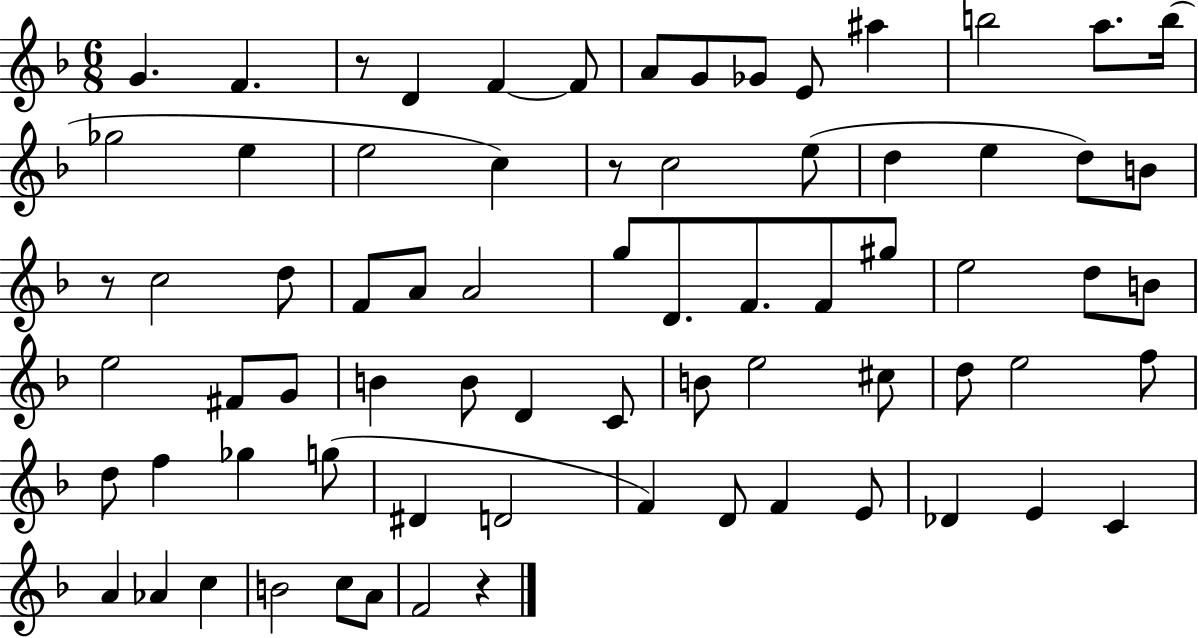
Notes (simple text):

G4/q. F4/q. R/e D4/q F4/q F4/e A4/e G4/e Gb4/e E4/e A#5/q B5/h A5/e. B5/s Gb5/h E5/q E5/h C5/q R/e C5/h E5/e D5/q E5/q D5/e B4/e R/e C5/h D5/e F4/e A4/e A4/h G5/e D4/e. F4/e. F4/e G#5/e E5/h D5/e B4/e E5/h F#4/e G4/e B4/q B4/e D4/q C4/e B4/e E5/h C#5/e D5/e E5/h F5/e D5/e F5/q Gb5/q G5/e D#4/q D4/h F4/q D4/e F4/q E4/e Db4/q E4/q C4/q A4/q Ab4/q C5/q B4/h C5/e A4/e F4/h R/q